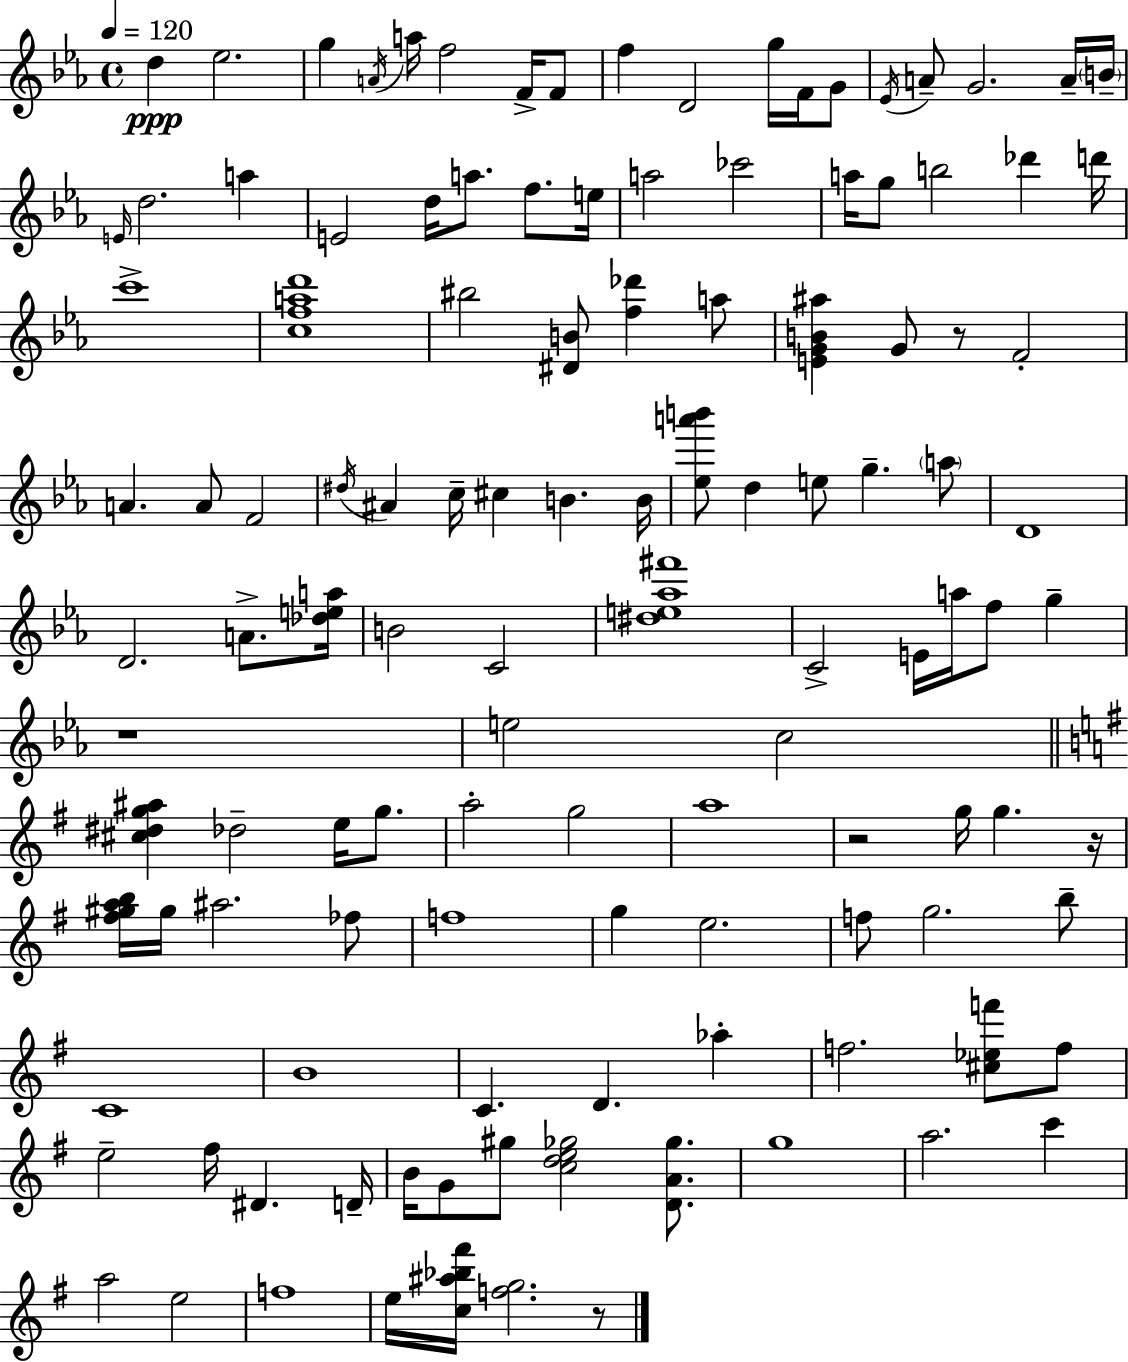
{
  \clef treble
  \time 4/4
  \defaultTimeSignature
  \key c \minor
  \tempo 4 = 120
  d''4\ppp ees''2. | g''4 \acciaccatura { a'16 } a''16 f''2 f'16-> f'8 | f''4 d'2 g''16 f'16 g'8 | \acciaccatura { ees'16 } a'8-- g'2. a'16-- \parenthesize b'16-- | \break \grace { e'16 } d''2. a''4 | e'2 d''16 a''8. f''8. e''16 | a''2 ces'''2 | a''16 g''8 b''2 des'''4 d'''16 | \break c'''1-> | <c'' f'' a'' d'''>1 | bis''2 <dis' b'>8 <f'' des'''>4 a''8 | <e' g' b' ais''>4 g'8 r8 f'2-. | \break a'4. a'8 f'2 | \acciaccatura { dis''16 } ais'4 c''16-- cis''4 b'4. b'16 | <ees'' a''' b'''>8 d''4 e''8 g''4.-- \parenthesize a''8 | d'1 | \break d'2. a'8.-> <des'' e'' a''>16 | b'2 c'2 | <dis'' e'' aes'' fis'''>1 | c'2-> e'16 a''16 f''8 g''4-- | \break r1 | e''2 c''2 | \bar "||" \break \key g \major <cis'' dis'' g'' ais''>4 des''2-- e''16 g''8. | a''2-. g''2 | a''1 | r2 g''16 g''4. r16 | \break <fis'' gis'' a'' b''>16 gis''16 ais''2. fes''8 | f''1 | g''4 e''2. | f''8 g''2. b''8-- | \break c'1 | b'1 | c'4. d'4. aes''4-. | f''2. <cis'' ees'' f'''>8 f''8 | \break e''2-- fis''16 dis'4. d'16-- | b'16 g'8 gis''8 <c'' d'' e'' ges''>2 <d' a' ges''>8. | g''1 | a''2. c'''4 | \break a''2 e''2 | f''1 | e''16 <c'' ais'' bes'' fis'''>16 <f'' g''>2. r8 | \bar "|."
}